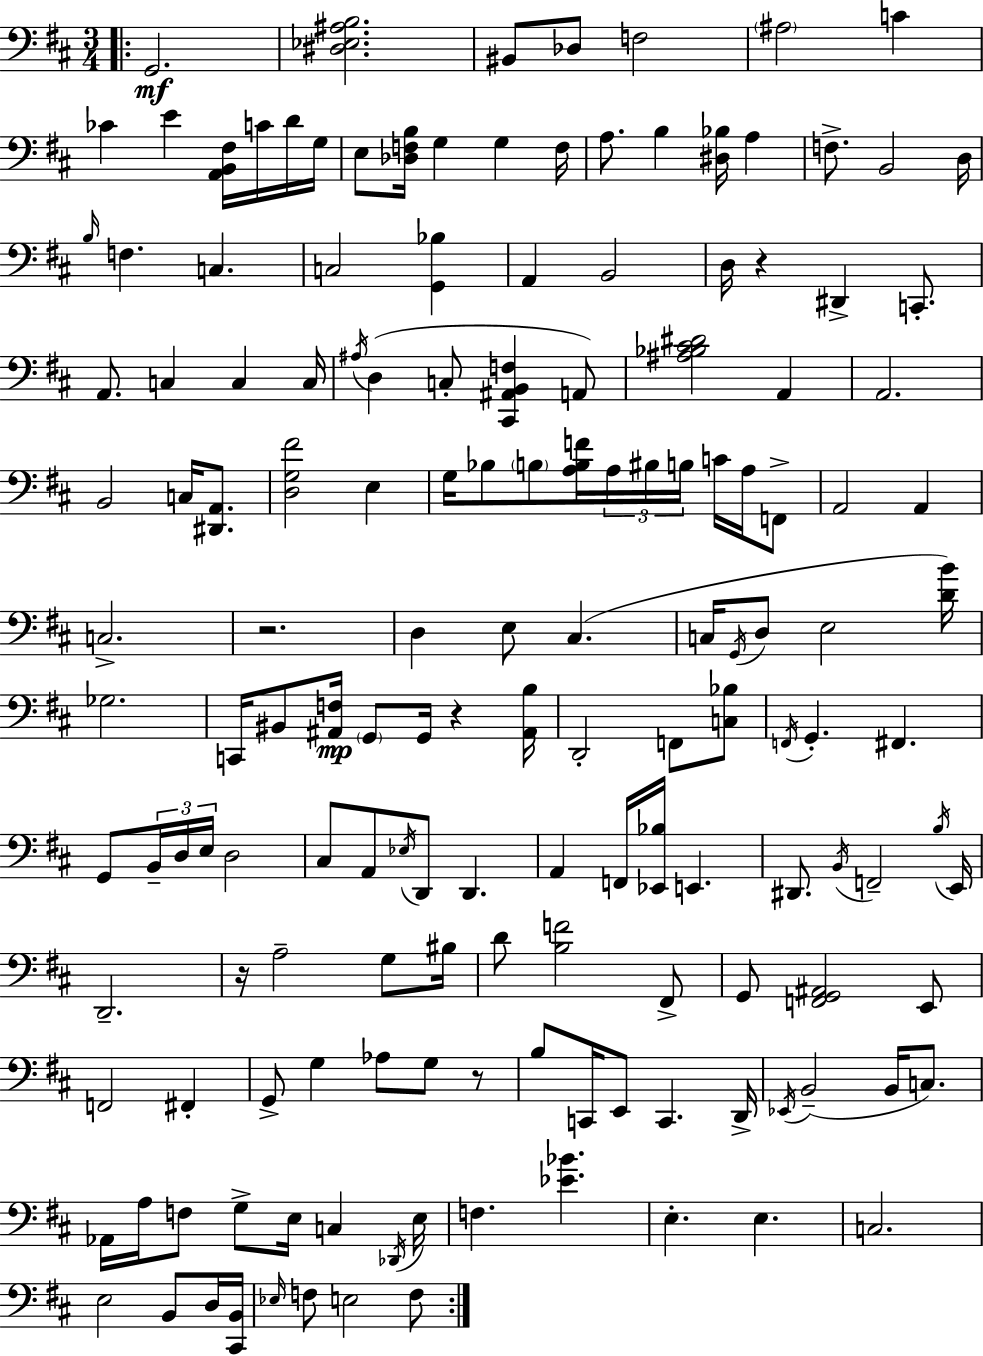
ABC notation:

X:1
T:
M:3/4
L:1/8
K:D clef=bass
|: !mf!G,,6 | [^D,_E,^A,B,]6 | ^B,, _D, =F,4 | ^A,4 =C2 |
_C2 E2 [A,,B,,F,]/2 =C/2 D/2 G,/2 | E, [_D,=F,B,]/2 G,2 G,2 =F,/2 | A,3/2 B,2 [^D,_B,]/2 A,2 | !accent!=F,3/2 B,,4 D,/2 |
{B,/2} =F,3 =C,3 | =C,4 [G,,_B,]2 | A,,2 B,,4 | D,/2 z2 !accent!^D,,2 .=C,,3/2 |
A,,3/2 =C,2 =C,2 =C,/2 | {/^A,/2} (D,2 .=C, [^C,,^A,,B,,=F,]2 =A,,) | [^A,_B,C^D]4 =A,,2 | A,,6 |
B,,4 =C,/2 [^D,,A,,]3/2 | [D,G,F]4 E,2 | G,/2 _B, =B, [A,=B,=F]/2 (3A,/2 ^B,/2 =B,/2 =C/2 A,/2 !accent!=F,, | A,,4 A,,2 |
!accent!=C,6 | z6 | D,2 E, (C,3 | =C,/2 {/G,,/2} D, E,4 [DB]/2) |
_G,6 | =C,,/2 ^B,, !mp![^A,,=F,]/2 G,, G,,/2 z2 [^A,,=B,]/2 | .D,,4 =F,, [=C,_B,] | {/=F,,/2} .G,,3 ^F,,3 |
G,, (3!tenuto!B,,/2 D,/2 E,/2 D,4 | C, A,, {/_E,/2} D,, D,,3 | A,,2 =F,,/2 [_E,,_B,]/2 =E,,3 | ^D,,3/2 {/B,,/2} !tenuto!=F,,4 {/B,/2} E,,/2 |
!tenuto!D,,6 | z/2 !tenuto!A,4 G, ^B,/2 | D [B,=F]4 !accent!^F,, | G,, [=F,,G,,^A,,]4 E,, |
=F,,4 .^F,,2 | !accent!G,, G,2 _A, G, z | B, =C,,/2 E,, =C,,3 !accent!D,,/2 | {/_E,,/2} (!tenuto!B,,4 B,,/2 =C,3/2) |
_A,,/2 =A,/2 =F, !accent!G, E,/2 =C,2 {/_D,,/2} E,/2 | =F,3 [_E_B]3 | .E,3 E,3 | =C,6 |
E,4 B,, D,/2 [C,,B,,]/2 | {_E,/2} =F, =E,4 =F, :|